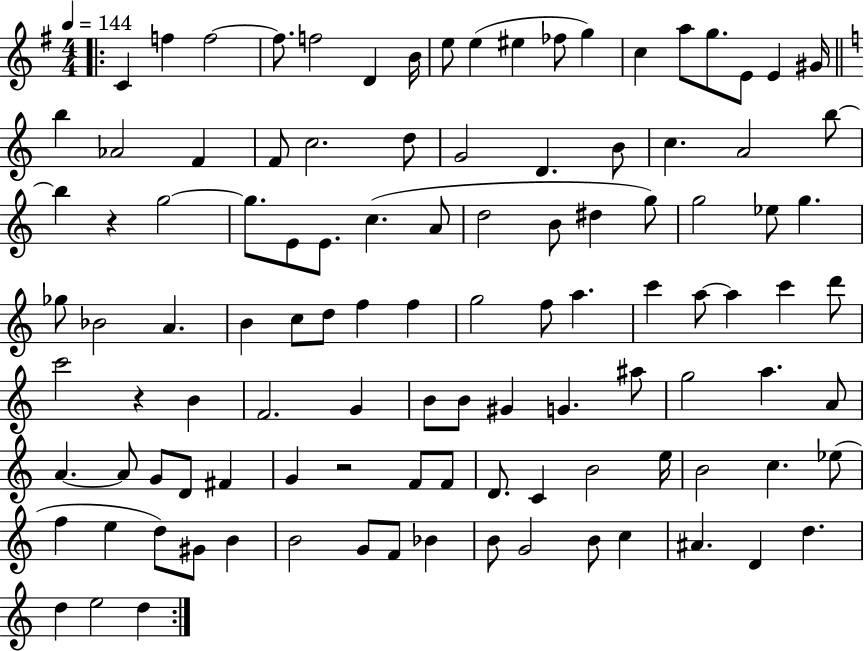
X:1
T:
M:4/4
L:1/8
Q:1/4=144
K:G
|: C2 =f2 =f4- | =f3/2 =f4 D2 B/2 | e (e2 ^e2 _f g2) | c2 a g3/2 E E2 ^G/2 ||
K:Am
b2 _A4 F2 | F c6 d | G4 D3 B | c3 A4 b- |
b2 z2 g4- | g3/2 E E3/2 (c3 A | d4 B ^d2 g) | g4 _e g3 |
_g _B4 A3 | B2 c d f2 f2 | g4 f a3 | c'2 a- a2 c'2 d' |
c'4 z2 B2 | F6 G2 | B B ^G2 =G3 ^a | g4 a3 A |
A3- A G D ^F2 | G2 z4 F F | D3/2 C2 B4 e/2 | B4 c3 (_e |
f2 e2 d) ^G B2 | B4 G F _B2 | B G4 B c2 | ^A3 D2 d3 |
d2 e4 d2 :|